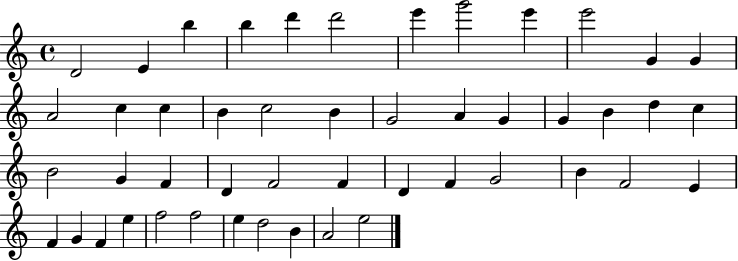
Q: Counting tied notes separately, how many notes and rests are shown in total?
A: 48